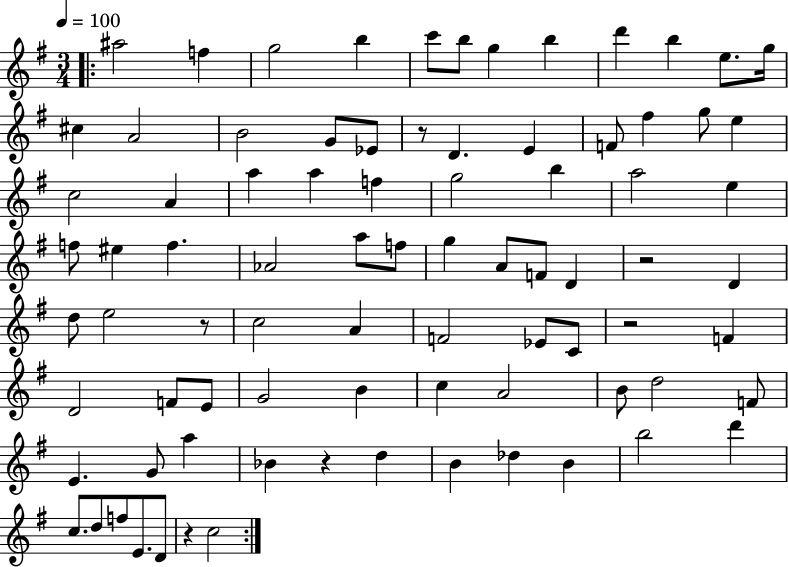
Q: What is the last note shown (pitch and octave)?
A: C5